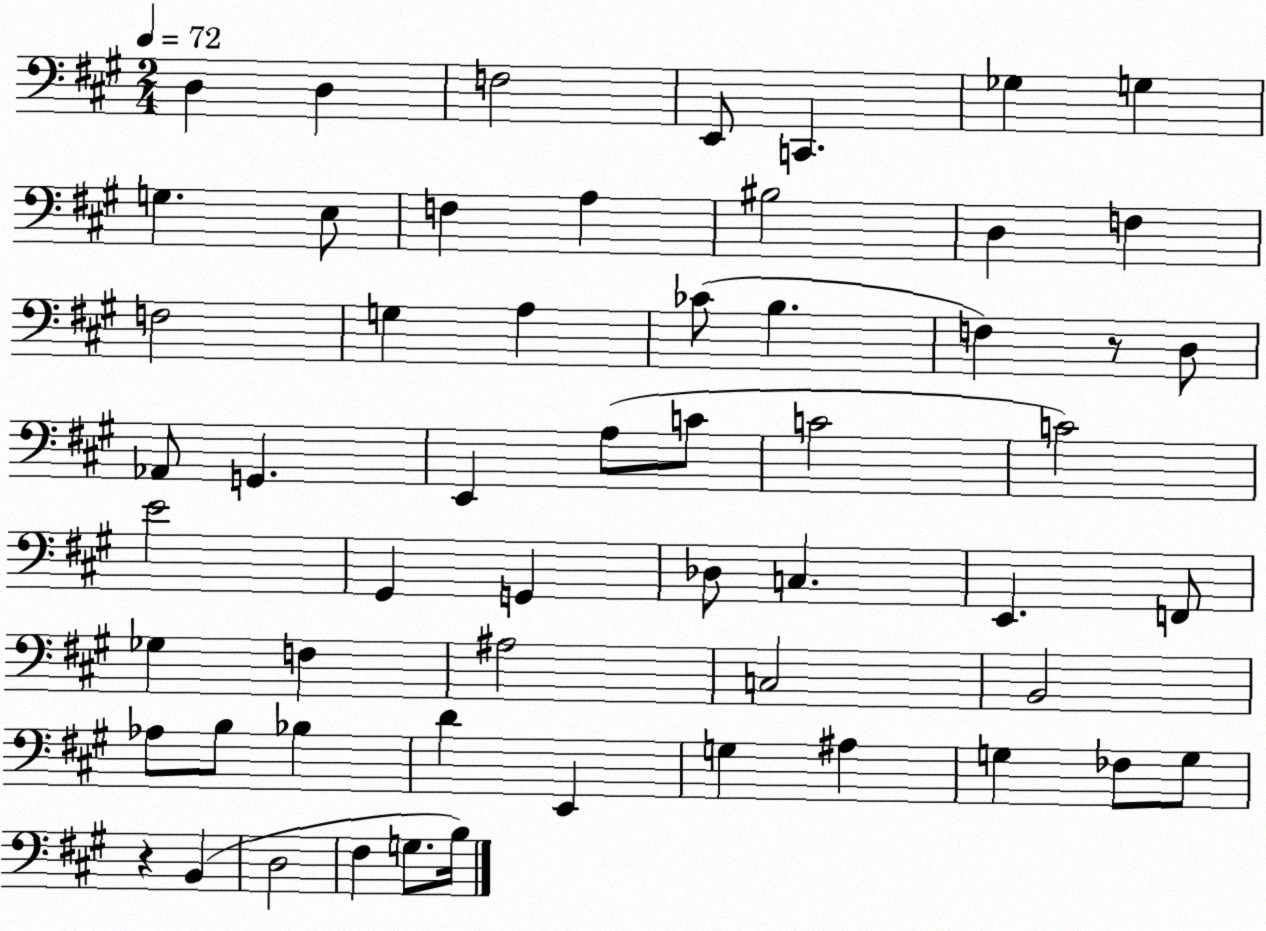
X:1
T:
M:2/4
L:1/8
Q:1/4=72
K:A clef=bass
D,2 D,2 | =F,4 | E,, =C,,3 | _G,2 =G,2 |
=G,3 E, | =F,2 A,2 | ^B,4 | D,2 =F,2 |
=F,4 | =G,2 A,2 | (_C B,3 | =F,2) z D, |
_A,, =G,,3 | E,,2 (A, =C | =C4 | =C4) |
E4 | G,,2 =G,,2 | _D, =C,3 | E,,3 =F,, |
_G,2 =F,2 | ^A,4 | =C,4 | B,,4 |
_A, B, _B,2 | D2 E,,2 | =G,2 ^A,2 | =G,2 _F, =G, |
z2 (B,,2 | D,4 | F,2 =G,3/2 B,/2) |]